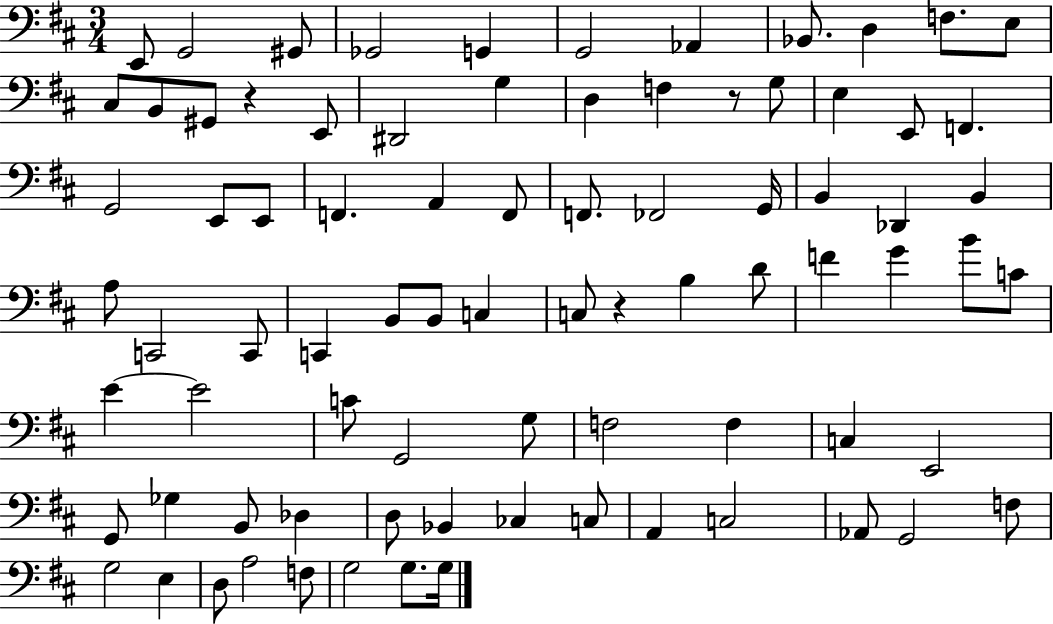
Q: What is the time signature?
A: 3/4